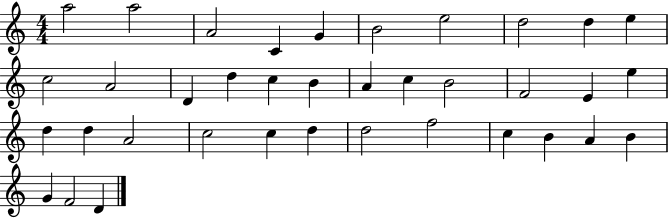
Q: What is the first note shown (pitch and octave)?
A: A5